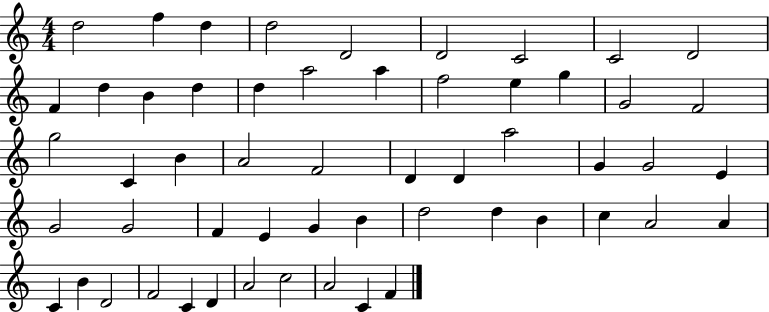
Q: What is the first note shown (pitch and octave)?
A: D5